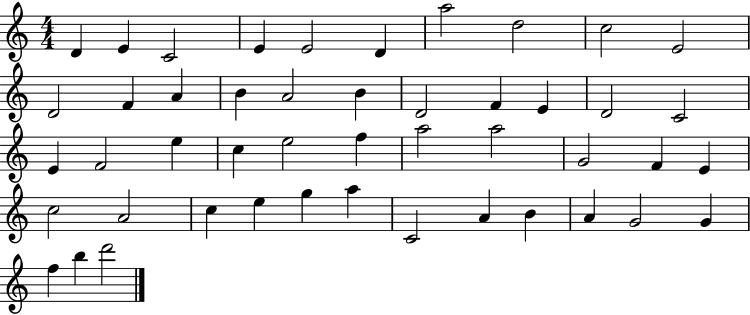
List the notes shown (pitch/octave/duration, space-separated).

D4/q E4/q C4/h E4/q E4/h D4/q A5/h D5/h C5/h E4/h D4/h F4/q A4/q B4/q A4/h B4/q D4/h F4/q E4/q D4/h C4/h E4/q F4/h E5/q C5/q E5/h F5/q A5/h A5/h G4/h F4/q E4/q C5/h A4/h C5/q E5/q G5/q A5/q C4/h A4/q B4/q A4/q G4/h G4/q F5/q B5/q D6/h